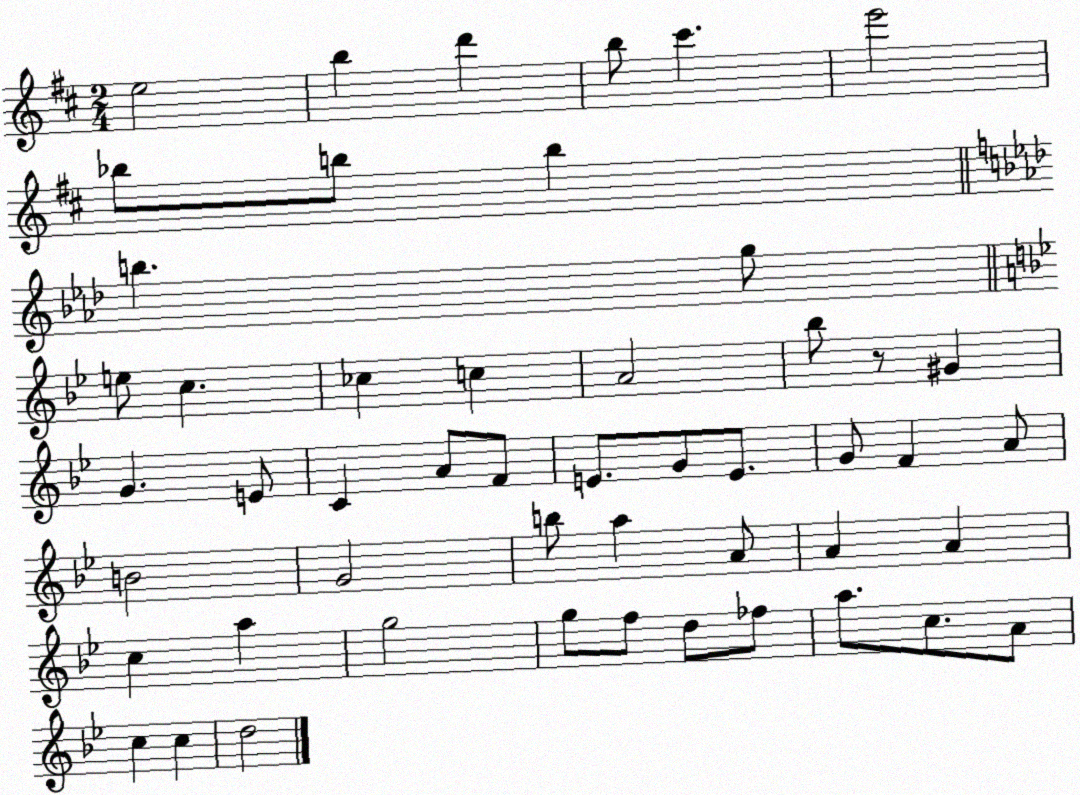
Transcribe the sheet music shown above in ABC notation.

X:1
T:
M:2/4
L:1/8
K:D
e4 | b2 d'2 | b c'3 | e'4 |
_b =b =b2 ||
K:Ab
=b3 g ||
K:Gm
=e c3 | _c2 =c2 | A4 | b z ^G2 |
G3 =E | C2 A F | =E3/2 G =E3/2 | G F2 A |
=B4 | G4 | =b a2 A | A2 A2 |
c2 a2 | g4 | g f d _f | a3/2 c3/2 A |
c2 c2 | d4 |]